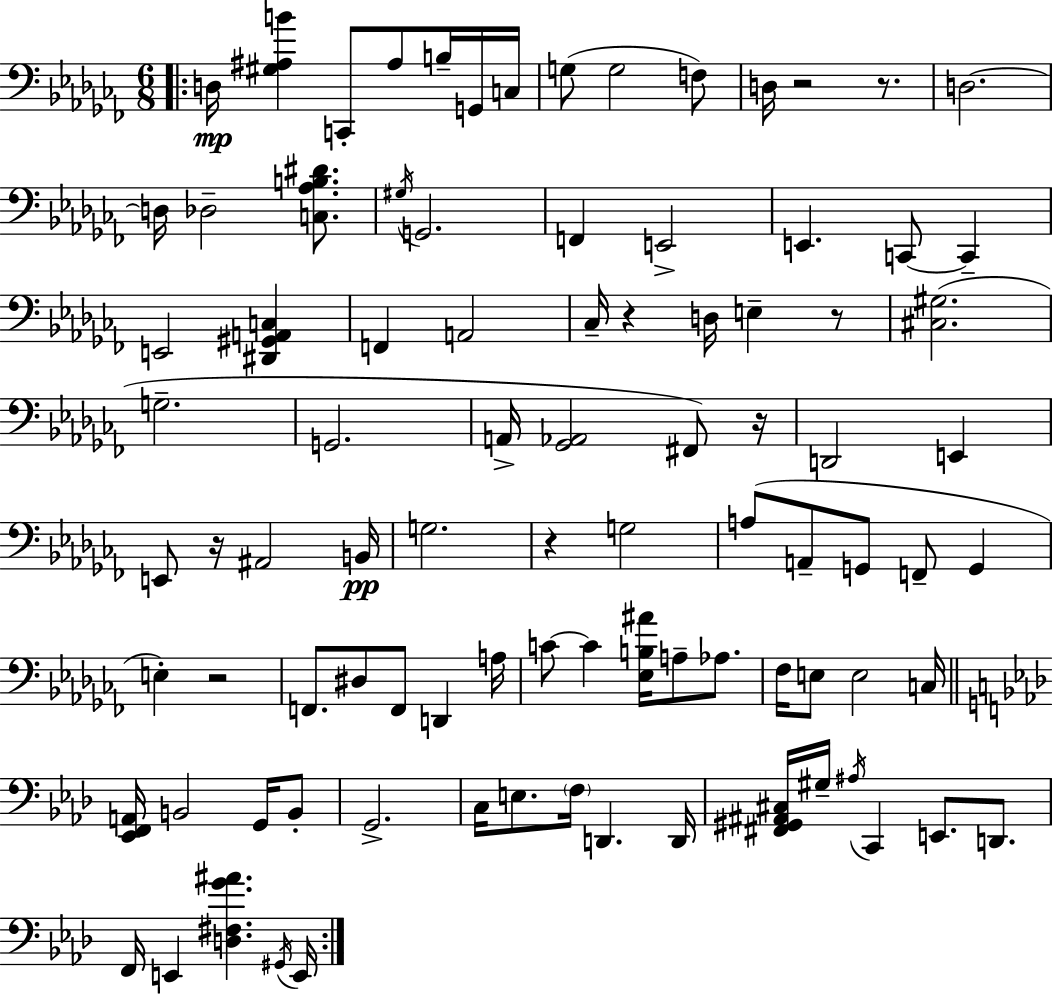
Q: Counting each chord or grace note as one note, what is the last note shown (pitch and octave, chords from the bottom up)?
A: E2